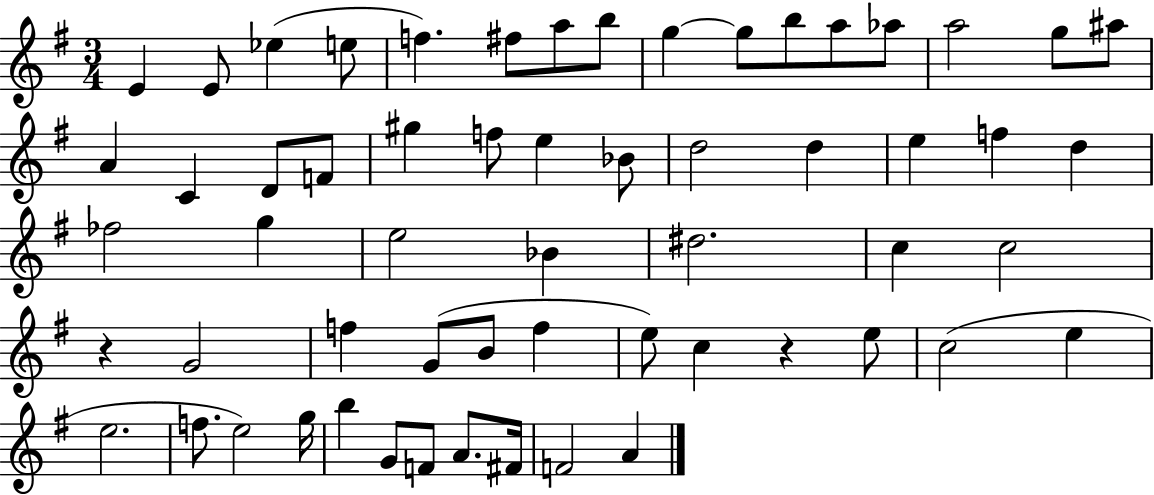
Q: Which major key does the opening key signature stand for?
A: G major